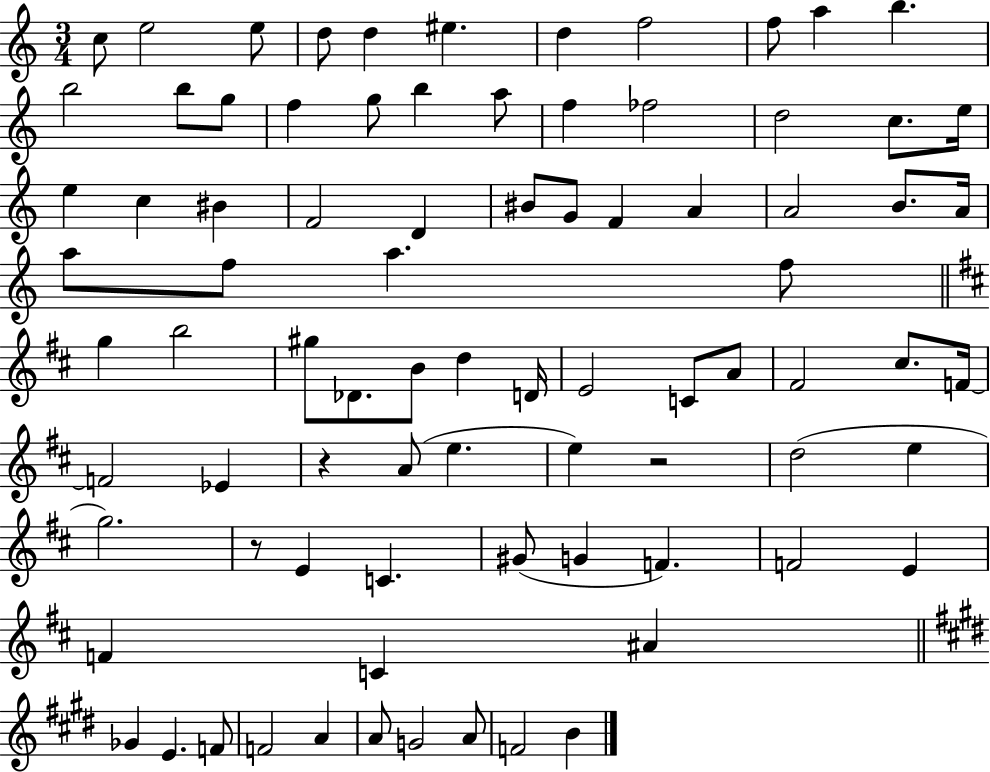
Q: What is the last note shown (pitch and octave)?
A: B4